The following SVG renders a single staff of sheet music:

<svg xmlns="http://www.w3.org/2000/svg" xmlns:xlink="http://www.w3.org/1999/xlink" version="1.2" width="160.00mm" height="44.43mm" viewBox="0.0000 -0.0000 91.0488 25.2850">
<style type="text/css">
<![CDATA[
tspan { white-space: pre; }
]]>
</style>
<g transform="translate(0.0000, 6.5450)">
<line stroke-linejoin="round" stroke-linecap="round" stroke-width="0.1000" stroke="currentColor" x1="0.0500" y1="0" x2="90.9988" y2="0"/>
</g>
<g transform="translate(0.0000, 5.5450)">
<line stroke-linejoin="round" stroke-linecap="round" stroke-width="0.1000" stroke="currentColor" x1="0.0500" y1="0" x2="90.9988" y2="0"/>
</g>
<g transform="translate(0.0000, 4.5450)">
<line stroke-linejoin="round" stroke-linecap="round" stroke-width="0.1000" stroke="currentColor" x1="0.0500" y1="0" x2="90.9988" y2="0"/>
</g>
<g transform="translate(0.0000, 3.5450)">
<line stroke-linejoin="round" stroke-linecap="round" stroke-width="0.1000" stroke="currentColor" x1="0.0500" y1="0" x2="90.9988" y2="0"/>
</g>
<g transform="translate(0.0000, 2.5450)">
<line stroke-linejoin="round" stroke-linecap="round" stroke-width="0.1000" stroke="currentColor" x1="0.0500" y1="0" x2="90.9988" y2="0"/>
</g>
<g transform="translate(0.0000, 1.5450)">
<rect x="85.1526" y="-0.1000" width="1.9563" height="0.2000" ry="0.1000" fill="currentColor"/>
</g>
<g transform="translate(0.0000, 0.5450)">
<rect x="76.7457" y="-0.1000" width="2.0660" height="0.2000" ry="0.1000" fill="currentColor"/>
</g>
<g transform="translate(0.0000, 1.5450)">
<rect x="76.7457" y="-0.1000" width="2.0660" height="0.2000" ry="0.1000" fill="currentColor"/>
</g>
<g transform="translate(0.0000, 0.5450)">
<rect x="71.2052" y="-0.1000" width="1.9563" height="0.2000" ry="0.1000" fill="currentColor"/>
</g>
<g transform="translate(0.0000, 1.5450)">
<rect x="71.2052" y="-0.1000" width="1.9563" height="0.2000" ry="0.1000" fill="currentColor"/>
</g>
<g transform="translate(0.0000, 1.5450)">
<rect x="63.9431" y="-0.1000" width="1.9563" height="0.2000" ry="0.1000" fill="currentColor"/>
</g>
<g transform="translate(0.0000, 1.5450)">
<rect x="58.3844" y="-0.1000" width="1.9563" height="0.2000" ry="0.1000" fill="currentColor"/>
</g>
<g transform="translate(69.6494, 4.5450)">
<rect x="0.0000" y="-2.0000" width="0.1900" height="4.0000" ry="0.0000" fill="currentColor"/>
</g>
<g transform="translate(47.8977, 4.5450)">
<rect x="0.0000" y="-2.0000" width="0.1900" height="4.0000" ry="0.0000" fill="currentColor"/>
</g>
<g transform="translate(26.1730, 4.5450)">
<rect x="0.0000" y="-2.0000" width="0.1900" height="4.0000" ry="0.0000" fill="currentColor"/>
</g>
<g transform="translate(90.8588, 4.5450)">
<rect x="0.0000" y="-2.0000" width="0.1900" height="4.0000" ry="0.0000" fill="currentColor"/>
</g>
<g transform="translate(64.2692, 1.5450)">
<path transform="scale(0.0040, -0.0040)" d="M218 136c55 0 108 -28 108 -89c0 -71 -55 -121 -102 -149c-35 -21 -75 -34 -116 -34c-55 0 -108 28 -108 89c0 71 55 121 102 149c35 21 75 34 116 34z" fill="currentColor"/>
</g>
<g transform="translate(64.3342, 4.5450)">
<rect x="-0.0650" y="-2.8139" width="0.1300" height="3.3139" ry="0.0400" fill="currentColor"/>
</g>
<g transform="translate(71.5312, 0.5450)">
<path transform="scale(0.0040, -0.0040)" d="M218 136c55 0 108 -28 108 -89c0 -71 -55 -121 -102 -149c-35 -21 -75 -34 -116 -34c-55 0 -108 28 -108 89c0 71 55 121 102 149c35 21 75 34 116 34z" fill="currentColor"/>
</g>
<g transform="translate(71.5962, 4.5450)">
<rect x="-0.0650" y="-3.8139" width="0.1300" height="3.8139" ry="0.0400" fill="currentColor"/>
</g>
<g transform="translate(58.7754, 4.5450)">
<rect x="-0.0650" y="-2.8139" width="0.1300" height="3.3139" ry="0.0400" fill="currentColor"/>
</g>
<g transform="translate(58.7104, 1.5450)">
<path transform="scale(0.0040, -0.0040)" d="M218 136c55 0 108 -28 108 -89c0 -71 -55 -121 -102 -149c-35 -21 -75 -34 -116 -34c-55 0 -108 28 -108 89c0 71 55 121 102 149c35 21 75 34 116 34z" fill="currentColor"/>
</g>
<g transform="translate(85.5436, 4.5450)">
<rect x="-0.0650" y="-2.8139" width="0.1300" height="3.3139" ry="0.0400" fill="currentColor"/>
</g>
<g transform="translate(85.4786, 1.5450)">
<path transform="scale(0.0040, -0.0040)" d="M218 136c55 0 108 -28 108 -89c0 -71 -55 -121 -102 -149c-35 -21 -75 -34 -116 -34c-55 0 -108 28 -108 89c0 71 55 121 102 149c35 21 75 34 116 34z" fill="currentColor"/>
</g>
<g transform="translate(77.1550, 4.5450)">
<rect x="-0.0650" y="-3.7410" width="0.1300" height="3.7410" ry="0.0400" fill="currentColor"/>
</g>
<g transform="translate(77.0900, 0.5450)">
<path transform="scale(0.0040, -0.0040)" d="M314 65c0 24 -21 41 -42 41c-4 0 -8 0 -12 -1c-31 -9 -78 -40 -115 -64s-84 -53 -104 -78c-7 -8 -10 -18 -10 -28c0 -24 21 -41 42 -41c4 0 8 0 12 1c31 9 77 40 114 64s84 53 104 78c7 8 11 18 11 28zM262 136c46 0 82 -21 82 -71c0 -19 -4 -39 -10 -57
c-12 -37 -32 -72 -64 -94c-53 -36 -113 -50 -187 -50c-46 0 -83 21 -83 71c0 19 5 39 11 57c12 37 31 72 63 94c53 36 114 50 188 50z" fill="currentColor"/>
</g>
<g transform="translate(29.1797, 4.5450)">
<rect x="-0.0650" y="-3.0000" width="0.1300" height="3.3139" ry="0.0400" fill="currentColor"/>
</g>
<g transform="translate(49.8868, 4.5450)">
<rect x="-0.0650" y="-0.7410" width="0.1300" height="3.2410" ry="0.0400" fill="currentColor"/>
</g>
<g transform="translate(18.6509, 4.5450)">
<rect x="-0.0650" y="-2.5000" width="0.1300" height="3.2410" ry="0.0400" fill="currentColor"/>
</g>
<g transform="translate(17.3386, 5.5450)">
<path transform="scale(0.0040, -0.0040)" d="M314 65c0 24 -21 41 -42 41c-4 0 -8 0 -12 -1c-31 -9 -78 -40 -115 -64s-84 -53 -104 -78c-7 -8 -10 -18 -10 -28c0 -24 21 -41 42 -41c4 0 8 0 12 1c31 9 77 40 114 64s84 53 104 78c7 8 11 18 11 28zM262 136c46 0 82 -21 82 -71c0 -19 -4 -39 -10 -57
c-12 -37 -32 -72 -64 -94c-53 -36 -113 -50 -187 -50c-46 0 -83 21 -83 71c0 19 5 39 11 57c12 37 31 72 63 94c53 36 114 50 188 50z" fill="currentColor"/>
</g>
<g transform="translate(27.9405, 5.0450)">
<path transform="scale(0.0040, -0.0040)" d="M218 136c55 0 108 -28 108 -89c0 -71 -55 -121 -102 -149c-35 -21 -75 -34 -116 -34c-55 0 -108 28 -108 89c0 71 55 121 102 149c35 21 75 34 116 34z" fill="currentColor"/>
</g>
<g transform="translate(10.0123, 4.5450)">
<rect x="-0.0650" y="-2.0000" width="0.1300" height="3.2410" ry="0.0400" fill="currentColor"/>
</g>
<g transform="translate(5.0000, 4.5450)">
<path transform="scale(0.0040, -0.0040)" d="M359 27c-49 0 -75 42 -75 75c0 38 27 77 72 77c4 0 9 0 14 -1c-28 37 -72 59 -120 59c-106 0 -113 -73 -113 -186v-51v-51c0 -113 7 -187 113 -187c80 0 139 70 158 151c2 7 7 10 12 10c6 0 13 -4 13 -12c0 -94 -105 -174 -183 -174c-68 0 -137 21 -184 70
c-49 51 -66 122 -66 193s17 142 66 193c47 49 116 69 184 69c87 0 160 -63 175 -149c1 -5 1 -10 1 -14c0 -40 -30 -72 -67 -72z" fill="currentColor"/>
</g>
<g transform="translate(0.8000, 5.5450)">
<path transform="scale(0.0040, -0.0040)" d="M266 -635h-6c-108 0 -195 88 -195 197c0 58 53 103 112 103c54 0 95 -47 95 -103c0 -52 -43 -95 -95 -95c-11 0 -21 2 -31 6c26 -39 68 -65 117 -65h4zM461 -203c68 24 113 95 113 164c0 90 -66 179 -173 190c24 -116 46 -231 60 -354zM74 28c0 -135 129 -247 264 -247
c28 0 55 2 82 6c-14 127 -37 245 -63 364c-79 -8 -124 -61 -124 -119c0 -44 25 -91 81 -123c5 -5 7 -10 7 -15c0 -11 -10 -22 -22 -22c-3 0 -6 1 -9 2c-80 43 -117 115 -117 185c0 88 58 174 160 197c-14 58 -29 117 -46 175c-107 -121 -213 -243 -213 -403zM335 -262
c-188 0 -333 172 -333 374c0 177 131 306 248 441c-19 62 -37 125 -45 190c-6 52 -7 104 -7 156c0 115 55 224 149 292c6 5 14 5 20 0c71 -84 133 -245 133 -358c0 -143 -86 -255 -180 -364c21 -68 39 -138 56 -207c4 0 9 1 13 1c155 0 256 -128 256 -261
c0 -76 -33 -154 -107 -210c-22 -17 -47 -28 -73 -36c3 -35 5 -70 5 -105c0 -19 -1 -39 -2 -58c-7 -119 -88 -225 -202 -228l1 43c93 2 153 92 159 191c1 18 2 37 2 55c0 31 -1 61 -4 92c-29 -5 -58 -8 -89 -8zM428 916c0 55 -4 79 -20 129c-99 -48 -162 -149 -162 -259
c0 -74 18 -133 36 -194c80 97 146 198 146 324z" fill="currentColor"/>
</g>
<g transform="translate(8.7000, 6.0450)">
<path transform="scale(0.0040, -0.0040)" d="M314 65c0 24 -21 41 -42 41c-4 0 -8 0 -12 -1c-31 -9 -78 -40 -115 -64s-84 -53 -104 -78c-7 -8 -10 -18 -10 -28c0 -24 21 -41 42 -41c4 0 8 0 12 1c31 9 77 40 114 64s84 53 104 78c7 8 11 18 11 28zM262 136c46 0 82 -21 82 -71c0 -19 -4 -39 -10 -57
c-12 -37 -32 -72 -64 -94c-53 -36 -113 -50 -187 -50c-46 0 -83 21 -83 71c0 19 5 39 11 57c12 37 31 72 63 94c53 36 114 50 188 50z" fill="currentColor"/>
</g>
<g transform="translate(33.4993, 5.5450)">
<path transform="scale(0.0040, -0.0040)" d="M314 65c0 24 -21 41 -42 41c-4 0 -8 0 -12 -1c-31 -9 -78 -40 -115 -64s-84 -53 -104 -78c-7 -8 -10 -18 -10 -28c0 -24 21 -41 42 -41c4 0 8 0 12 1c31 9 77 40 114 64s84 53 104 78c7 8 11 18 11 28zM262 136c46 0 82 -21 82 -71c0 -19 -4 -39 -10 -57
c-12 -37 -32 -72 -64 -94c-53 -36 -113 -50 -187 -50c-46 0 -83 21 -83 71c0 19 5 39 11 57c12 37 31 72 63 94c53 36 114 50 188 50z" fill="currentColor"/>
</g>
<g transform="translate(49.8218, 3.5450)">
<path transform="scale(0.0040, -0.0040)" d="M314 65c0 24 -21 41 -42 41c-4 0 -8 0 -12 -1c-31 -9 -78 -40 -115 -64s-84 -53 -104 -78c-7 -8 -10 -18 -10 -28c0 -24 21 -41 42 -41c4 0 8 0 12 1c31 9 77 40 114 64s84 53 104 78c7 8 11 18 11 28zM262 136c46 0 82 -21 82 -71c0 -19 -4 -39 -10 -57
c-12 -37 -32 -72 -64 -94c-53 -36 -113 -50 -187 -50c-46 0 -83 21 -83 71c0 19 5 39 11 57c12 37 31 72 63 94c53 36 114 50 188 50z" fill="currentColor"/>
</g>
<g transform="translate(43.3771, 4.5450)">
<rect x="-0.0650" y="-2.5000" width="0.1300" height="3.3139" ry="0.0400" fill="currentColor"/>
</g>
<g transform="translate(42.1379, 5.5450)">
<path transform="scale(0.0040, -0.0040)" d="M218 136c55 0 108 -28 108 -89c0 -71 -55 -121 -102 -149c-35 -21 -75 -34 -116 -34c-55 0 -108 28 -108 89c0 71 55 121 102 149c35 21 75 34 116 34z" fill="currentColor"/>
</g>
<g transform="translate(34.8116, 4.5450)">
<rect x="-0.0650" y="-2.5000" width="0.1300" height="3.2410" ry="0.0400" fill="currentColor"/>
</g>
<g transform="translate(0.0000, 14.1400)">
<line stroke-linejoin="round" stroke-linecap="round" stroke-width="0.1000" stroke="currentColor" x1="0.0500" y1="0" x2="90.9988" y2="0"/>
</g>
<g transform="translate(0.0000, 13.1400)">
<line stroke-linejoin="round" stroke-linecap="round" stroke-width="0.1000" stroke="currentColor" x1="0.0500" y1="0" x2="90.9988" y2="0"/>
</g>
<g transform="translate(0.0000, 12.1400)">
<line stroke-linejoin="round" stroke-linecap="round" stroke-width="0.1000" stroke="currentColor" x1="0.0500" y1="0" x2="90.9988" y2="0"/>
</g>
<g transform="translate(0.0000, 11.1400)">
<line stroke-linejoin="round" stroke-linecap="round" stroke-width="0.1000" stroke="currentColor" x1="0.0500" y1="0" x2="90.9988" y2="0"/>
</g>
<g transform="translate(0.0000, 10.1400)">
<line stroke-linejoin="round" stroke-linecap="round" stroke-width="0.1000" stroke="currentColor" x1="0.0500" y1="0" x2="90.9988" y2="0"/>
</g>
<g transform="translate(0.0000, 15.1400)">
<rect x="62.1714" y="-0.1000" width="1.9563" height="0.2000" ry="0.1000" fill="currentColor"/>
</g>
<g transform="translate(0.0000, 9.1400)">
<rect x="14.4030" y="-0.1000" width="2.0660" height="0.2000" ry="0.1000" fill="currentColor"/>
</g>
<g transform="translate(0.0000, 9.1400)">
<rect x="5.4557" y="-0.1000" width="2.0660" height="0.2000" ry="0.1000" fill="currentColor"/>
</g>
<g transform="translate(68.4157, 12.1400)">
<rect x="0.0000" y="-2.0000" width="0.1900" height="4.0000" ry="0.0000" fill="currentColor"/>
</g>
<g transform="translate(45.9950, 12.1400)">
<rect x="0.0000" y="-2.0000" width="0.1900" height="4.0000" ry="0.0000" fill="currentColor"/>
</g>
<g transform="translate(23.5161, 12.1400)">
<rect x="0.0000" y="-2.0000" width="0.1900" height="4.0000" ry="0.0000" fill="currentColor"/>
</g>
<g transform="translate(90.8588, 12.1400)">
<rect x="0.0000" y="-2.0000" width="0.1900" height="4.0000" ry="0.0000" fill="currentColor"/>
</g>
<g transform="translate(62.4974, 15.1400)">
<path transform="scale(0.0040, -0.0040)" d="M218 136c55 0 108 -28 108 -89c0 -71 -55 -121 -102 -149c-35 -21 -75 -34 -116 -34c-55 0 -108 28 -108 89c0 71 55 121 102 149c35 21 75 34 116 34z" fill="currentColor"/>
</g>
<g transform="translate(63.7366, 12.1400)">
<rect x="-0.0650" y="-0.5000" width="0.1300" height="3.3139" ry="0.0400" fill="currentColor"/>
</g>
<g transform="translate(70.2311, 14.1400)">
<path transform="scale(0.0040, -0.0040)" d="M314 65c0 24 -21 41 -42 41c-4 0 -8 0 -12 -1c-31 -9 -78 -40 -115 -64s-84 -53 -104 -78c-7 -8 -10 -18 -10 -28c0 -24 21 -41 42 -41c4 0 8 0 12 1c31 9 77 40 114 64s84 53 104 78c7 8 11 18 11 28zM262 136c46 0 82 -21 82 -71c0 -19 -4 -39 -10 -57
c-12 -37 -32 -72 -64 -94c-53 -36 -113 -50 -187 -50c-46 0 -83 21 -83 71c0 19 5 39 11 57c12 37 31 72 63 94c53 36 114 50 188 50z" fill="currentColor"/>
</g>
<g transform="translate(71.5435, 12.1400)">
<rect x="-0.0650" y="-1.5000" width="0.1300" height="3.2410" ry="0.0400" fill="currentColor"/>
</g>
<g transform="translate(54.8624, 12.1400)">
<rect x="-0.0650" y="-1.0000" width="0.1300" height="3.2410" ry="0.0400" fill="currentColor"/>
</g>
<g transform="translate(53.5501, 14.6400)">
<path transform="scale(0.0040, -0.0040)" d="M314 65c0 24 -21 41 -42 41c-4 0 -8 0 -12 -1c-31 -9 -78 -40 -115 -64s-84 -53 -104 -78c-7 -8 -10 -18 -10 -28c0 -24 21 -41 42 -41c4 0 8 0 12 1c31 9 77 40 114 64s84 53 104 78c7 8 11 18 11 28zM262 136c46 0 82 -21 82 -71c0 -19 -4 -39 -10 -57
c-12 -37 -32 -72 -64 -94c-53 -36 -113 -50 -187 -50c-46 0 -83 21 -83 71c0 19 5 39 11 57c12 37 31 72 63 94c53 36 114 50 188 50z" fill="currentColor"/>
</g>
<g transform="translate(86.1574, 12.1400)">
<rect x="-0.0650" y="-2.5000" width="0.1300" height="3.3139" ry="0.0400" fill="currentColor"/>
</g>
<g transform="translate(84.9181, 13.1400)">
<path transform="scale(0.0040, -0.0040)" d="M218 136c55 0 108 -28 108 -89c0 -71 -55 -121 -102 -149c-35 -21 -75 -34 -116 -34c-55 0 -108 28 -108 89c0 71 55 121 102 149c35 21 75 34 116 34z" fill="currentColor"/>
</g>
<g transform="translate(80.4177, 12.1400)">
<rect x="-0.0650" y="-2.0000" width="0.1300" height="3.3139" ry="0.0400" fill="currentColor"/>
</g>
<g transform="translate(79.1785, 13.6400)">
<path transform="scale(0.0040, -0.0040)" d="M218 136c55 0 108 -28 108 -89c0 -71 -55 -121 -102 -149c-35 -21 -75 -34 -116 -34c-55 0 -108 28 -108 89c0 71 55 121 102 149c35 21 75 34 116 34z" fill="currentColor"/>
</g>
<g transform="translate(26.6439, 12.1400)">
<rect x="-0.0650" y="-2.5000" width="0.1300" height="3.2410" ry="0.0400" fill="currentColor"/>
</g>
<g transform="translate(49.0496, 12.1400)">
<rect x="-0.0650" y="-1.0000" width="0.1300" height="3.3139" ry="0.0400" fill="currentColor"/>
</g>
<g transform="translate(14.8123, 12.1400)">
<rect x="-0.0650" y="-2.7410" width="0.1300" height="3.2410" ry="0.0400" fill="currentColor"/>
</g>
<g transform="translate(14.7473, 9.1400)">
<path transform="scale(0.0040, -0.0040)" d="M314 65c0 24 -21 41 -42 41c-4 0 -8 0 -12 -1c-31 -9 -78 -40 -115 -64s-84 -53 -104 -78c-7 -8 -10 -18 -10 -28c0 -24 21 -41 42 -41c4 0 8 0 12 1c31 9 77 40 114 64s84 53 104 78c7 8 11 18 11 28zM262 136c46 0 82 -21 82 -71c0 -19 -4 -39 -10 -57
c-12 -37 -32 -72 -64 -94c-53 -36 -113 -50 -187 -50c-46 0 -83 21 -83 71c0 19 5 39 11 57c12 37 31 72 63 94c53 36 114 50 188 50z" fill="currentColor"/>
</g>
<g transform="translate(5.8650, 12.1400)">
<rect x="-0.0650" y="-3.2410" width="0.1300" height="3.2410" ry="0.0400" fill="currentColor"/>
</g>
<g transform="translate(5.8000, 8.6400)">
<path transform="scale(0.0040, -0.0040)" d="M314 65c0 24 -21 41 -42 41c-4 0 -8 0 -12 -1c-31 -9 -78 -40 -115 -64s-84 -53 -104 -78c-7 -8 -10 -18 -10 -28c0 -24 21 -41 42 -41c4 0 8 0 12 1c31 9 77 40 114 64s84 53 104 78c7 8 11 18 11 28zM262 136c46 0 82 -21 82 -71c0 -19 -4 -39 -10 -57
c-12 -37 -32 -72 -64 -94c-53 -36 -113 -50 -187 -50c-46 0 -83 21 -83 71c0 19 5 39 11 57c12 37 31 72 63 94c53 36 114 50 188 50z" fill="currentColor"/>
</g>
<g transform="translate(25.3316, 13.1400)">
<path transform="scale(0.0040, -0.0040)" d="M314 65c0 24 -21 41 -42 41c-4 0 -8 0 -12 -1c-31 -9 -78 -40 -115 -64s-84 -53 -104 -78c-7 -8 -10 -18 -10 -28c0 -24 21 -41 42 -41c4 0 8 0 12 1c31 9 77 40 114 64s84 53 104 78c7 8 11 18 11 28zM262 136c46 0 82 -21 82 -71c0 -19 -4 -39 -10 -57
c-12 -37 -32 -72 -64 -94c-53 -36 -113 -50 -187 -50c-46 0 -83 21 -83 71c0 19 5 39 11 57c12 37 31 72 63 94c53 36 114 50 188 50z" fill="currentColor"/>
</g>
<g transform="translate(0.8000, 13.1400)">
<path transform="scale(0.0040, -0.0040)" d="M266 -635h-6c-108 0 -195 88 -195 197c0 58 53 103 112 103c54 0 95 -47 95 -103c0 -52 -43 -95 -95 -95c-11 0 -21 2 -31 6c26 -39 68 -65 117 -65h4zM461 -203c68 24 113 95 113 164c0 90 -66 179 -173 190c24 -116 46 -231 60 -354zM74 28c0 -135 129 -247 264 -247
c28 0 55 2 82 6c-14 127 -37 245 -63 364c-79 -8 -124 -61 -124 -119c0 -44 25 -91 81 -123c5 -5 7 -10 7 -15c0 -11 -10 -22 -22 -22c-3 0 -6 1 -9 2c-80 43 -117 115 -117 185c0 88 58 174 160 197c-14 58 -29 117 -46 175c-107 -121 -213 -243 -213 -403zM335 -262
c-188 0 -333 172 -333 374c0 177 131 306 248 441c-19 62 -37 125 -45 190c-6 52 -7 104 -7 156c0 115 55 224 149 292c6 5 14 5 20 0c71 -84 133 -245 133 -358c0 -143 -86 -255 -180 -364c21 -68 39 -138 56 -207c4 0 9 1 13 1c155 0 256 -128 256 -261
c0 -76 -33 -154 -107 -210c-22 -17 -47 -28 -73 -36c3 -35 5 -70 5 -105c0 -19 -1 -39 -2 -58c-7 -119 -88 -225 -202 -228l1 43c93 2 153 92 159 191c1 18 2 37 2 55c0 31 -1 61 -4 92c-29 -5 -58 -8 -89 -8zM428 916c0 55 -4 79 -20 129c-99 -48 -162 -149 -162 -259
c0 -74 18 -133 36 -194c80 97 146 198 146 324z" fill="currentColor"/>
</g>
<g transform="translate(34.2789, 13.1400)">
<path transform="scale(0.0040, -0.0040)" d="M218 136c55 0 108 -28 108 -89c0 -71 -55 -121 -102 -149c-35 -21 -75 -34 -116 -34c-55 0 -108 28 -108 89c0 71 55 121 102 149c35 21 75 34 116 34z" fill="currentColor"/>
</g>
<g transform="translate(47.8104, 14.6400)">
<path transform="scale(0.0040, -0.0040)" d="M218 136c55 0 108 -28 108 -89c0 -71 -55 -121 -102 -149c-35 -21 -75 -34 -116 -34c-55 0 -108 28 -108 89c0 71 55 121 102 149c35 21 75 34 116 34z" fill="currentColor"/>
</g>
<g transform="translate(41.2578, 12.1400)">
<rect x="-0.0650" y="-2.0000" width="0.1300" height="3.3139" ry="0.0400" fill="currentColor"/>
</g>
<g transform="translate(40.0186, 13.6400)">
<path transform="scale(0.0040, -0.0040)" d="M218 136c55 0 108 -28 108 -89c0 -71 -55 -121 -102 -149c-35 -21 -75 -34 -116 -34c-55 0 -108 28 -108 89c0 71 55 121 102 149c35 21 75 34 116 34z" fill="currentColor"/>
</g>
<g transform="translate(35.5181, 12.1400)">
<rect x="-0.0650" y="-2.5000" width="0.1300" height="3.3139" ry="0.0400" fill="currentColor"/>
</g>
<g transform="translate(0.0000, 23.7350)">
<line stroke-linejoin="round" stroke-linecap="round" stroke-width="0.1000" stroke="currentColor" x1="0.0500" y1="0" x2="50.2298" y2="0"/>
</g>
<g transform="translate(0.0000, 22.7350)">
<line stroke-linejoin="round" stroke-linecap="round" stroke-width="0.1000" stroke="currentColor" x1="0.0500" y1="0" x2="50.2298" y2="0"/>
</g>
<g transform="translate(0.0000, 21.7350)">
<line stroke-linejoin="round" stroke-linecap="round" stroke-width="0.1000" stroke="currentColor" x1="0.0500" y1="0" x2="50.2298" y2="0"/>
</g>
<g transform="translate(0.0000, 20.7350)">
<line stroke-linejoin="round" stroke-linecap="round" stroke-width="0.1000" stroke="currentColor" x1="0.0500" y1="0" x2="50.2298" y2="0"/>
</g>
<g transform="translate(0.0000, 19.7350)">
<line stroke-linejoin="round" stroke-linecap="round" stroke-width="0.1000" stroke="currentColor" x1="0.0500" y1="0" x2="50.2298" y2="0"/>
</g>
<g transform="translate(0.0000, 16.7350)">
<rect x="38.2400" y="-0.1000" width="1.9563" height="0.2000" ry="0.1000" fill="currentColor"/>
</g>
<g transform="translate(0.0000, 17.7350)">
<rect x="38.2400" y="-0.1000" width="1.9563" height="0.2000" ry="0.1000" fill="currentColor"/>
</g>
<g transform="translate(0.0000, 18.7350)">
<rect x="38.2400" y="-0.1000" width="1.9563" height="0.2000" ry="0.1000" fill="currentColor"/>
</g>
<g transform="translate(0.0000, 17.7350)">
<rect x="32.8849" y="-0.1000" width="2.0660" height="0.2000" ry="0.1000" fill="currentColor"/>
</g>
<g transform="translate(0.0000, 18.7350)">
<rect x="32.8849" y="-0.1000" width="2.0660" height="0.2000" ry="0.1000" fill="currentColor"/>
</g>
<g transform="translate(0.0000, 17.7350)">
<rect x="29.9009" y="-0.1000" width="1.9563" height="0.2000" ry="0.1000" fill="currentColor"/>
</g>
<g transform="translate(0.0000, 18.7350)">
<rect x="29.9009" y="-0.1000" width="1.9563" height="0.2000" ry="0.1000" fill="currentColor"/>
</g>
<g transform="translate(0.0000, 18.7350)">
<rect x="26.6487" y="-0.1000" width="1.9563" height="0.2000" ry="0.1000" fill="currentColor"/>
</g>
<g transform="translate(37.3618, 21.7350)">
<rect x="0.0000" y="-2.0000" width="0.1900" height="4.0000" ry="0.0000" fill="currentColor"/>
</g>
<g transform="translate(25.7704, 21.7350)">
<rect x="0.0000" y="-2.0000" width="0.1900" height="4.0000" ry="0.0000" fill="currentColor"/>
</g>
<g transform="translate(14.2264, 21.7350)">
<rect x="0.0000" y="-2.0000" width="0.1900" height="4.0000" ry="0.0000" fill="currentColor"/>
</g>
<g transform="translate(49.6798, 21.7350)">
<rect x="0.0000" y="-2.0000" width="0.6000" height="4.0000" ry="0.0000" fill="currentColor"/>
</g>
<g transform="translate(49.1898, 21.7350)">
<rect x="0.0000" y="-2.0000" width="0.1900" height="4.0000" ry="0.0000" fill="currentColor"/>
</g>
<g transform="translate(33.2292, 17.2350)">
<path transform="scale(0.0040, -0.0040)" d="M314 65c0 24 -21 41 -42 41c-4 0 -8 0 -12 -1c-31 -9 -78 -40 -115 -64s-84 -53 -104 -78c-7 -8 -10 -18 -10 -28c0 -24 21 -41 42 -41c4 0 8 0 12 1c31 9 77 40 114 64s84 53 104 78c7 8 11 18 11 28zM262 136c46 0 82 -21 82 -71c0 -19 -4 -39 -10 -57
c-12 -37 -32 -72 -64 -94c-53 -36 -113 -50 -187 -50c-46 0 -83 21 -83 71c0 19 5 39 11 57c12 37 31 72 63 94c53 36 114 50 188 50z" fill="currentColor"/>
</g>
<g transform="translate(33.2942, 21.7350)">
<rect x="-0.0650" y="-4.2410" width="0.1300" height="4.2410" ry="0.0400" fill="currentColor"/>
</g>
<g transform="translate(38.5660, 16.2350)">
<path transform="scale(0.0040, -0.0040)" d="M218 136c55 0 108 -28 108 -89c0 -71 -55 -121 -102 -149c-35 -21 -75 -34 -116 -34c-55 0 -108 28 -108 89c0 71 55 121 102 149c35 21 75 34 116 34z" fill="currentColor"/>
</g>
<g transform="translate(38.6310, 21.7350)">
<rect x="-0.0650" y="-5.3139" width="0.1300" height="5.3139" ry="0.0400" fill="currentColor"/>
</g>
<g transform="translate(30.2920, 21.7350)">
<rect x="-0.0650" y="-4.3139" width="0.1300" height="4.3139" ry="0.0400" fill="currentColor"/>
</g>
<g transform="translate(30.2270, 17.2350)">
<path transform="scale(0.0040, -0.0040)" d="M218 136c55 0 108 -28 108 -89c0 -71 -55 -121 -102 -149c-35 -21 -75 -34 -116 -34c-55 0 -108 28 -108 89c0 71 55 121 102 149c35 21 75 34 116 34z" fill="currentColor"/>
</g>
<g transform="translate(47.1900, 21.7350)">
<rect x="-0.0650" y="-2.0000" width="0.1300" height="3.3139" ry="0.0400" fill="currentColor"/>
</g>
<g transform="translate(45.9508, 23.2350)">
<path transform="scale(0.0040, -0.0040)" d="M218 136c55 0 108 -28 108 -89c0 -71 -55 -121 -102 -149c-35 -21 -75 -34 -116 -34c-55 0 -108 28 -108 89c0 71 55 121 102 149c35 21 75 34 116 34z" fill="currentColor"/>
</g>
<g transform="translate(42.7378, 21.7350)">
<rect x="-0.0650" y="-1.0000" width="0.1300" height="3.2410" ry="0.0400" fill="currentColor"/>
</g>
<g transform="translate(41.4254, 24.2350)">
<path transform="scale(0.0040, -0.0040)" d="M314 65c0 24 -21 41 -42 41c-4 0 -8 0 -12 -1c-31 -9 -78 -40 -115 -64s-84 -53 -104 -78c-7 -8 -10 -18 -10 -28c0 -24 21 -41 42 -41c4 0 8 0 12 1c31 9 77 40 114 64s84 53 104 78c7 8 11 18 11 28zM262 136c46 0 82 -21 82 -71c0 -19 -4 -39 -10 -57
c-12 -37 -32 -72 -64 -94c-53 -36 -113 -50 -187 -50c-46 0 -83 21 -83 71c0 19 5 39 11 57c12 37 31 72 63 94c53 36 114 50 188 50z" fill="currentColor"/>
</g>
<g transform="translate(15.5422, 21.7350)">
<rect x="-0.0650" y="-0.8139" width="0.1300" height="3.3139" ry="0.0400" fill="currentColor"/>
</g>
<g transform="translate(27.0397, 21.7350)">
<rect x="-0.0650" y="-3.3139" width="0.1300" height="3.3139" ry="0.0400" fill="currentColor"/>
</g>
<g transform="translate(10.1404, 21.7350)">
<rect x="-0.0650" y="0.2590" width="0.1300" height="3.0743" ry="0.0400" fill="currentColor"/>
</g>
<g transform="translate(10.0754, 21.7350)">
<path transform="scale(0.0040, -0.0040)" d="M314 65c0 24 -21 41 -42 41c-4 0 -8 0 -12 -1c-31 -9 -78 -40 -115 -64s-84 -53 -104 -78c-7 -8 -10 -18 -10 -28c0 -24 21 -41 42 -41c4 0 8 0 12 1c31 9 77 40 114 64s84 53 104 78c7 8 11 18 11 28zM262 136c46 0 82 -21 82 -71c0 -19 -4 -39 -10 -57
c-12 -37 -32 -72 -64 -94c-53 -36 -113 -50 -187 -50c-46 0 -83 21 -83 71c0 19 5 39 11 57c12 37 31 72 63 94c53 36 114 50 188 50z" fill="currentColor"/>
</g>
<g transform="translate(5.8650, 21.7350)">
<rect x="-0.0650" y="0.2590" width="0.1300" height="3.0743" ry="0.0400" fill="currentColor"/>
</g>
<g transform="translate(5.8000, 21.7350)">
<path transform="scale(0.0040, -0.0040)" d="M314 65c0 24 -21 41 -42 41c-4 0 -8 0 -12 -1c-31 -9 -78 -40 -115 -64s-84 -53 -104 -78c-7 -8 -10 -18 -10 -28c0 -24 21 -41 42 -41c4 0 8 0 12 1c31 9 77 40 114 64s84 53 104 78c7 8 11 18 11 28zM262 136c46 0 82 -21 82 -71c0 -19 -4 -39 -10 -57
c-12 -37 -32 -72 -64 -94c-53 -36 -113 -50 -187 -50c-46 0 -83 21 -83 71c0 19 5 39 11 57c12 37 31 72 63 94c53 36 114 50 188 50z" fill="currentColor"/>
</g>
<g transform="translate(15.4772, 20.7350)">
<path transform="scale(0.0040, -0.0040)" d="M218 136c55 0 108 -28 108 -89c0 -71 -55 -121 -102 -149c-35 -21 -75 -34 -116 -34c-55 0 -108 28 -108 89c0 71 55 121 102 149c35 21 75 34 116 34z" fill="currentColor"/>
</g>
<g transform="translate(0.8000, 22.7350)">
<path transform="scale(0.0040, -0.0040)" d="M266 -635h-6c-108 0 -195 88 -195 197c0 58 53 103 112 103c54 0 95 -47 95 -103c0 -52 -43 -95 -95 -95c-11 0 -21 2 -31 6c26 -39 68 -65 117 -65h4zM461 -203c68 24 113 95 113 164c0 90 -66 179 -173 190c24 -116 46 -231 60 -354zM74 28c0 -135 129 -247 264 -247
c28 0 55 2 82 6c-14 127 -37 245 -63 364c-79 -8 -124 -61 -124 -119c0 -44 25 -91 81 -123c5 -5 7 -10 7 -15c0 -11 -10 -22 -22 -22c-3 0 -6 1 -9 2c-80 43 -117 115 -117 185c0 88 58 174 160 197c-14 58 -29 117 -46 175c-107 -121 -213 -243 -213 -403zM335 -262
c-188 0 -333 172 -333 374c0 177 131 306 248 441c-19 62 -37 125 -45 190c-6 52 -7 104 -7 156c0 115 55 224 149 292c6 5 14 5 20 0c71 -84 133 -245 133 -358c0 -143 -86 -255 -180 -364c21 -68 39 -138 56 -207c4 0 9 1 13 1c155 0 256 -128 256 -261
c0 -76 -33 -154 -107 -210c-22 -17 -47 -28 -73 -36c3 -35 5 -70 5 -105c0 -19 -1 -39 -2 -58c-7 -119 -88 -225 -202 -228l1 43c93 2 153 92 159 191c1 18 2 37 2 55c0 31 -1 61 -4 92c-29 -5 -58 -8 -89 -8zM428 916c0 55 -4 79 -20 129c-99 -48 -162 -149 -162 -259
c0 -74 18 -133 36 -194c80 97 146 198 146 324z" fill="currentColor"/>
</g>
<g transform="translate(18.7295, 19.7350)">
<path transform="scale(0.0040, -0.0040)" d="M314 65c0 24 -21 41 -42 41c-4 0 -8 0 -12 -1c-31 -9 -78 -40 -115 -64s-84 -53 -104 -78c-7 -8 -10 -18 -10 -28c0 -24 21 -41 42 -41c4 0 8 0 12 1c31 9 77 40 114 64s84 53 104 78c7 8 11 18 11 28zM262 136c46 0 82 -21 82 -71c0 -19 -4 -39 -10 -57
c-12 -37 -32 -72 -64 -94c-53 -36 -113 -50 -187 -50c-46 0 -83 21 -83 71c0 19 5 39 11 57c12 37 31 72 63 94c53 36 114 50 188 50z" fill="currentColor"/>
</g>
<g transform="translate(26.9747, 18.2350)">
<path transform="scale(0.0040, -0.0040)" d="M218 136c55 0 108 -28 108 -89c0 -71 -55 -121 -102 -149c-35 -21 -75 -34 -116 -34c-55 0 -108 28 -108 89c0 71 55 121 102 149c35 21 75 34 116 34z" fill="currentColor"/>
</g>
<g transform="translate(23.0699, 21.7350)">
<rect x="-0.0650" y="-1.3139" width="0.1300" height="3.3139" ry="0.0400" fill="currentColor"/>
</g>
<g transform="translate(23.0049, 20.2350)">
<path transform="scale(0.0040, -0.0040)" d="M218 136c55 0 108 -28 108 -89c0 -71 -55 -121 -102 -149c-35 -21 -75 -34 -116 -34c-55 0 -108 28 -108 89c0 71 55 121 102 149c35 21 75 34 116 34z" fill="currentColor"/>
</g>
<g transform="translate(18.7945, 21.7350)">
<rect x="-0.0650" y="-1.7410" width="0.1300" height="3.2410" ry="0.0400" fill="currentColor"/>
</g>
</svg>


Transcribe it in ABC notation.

X:1
T:
M:C
L:1/8
K:C
F4 G4 | A2 G4 G2 | d4 a2 a2 | c'2 c'4 a2 |
b4 a4 | G4 G2 F2 | D2 D4 C2 | E4 F2 G2 |
B4 B4 | d2 f4 e2 | b2 d'2 d'4 | f'2 D4 F2 |]